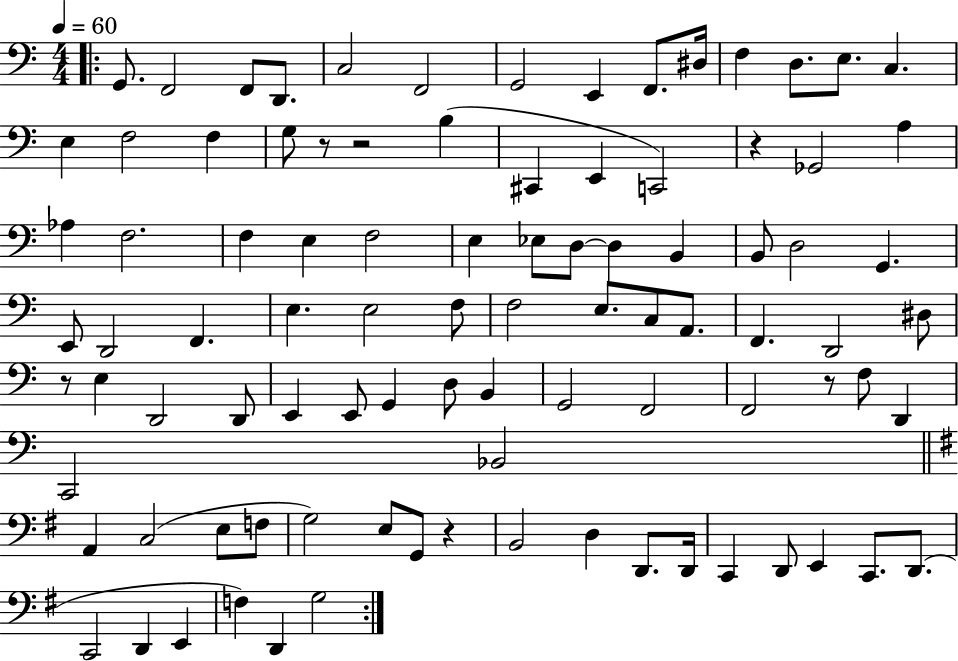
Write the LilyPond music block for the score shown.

{
  \clef bass
  \numericTimeSignature
  \time 4/4
  \key c \major
  \tempo 4 = 60
  \repeat volta 2 { \bar ".|:" g,8. f,2 f,8 d,8. | c2 f,2 | g,2 e,4 f,8. dis16 | f4 d8. e8. c4. | \break e4 f2 f4 | g8 r8 r2 b4( | cis,4 e,4 c,2) | r4 ges,2 a4 | \break aes4 f2. | f4 e4 f2 | e4 ees8 d8~ d4 b,4 | b,8 d2 g,4. | \break e,8 d,2 f,4. | e4. e2 f8 | f2 e8. c8 a,8. | f,4. d,2 dis8 | \break r8 e4 d,2 d,8 | e,4 e,8 g,4 d8 b,4 | g,2 f,2 | f,2 r8 f8 d,4 | \break c,2 bes,2 | \bar "||" \break \key g \major a,4 c2( e8 f8 | g2) e8 g,8 r4 | b,2 d4 d,8. d,16 | c,4 d,8 e,4 c,8. d,8.( | \break c,2 d,4 e,4 | f4) d,4 g2 | }
}